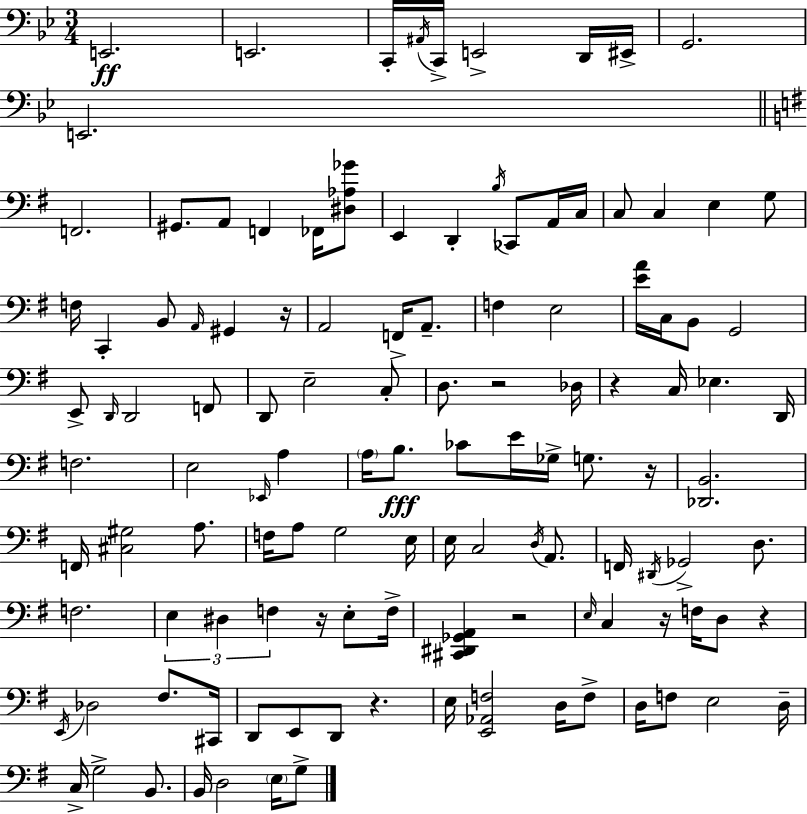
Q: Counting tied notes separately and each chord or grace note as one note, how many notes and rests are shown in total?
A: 120